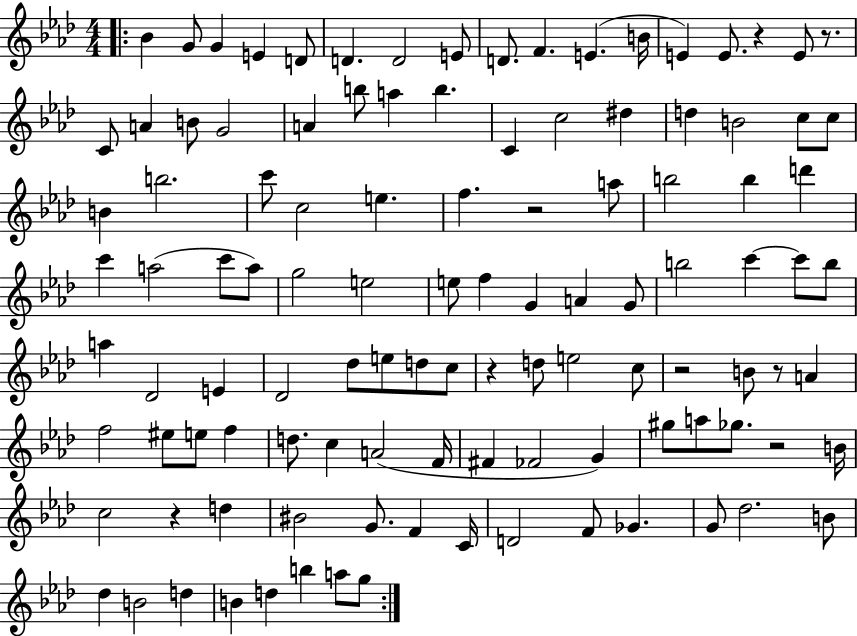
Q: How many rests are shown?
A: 8